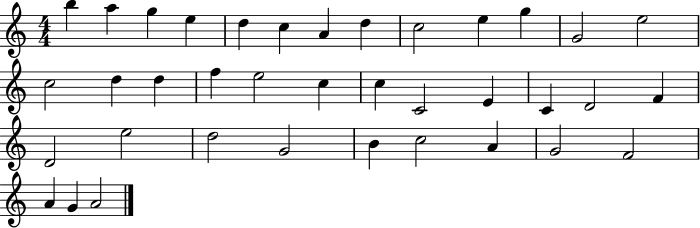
X:1
T:
M:4/4
L:1/8
K:C
b2 a2 g2 e2 | d2 c2 A2 d2 | c4 e2 g2 | G4 e4 |
c4 d2 d2 | f2 e4 c2 | c2 C4 E2 | C2 D4 F2 |
D4 e4 | d4 G4 | B2 c4 A2 | G4 F4 |
A2 G2 A4 |]